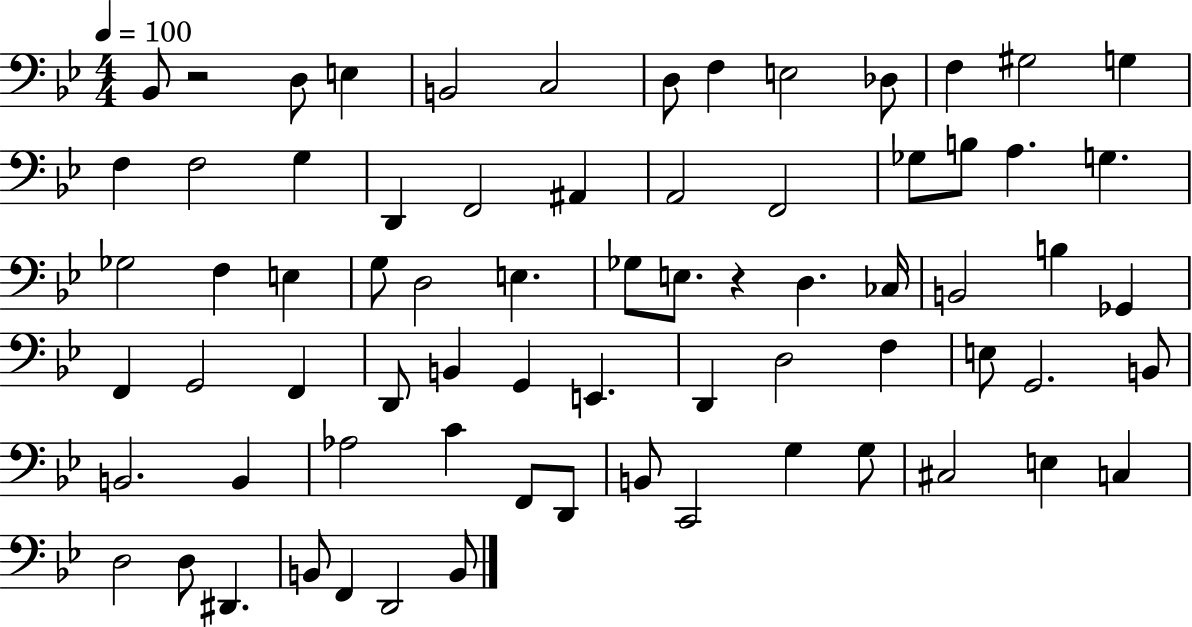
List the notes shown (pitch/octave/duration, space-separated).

Bb2/e R/h D3/e E3/q B2/h C3/h D3/e F3/q E3/h Db3/e F3/q G#3/h G3/q F3/q F3/h G3/q D2/q F2/h A#2/q A2/h F2/h Gb3/e B3/e A3/q. G3/q. Gb3/h F3/q E3/q G3/e D3/h E3/q. Gb3/e E3/e. R/q D3/q. Cb3/s B2/h B3/q Gb2/q F2/q G2/h F2/q D2/e B2/q G2/q E2/q. D2/q D3/h F3/q E3/e G2/h. B2/e B2/h. B2/q Ab3/h C4/q F2/e D2/e B2/e C2/h G3/q G3/e C#3/h E3/q C3/q D3/h D3/e D#2/q. B2/e F2/q D2/h B2/e